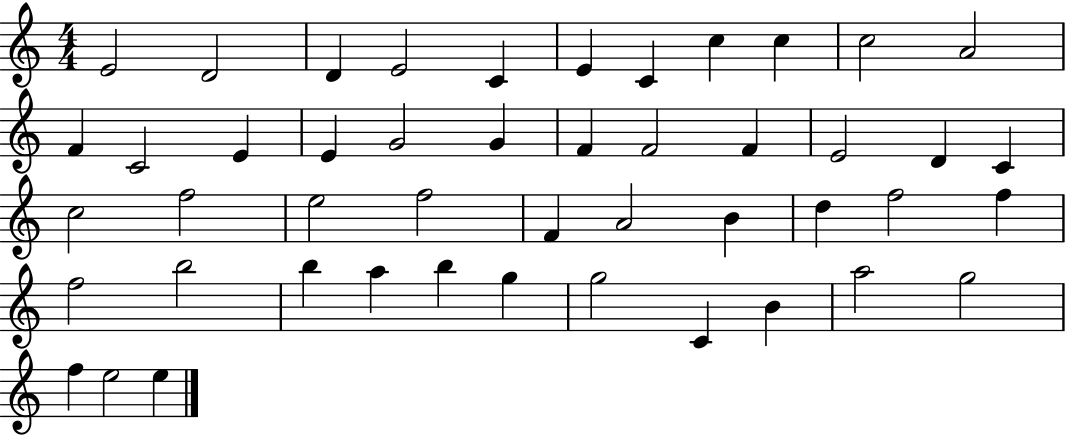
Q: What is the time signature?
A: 4/4